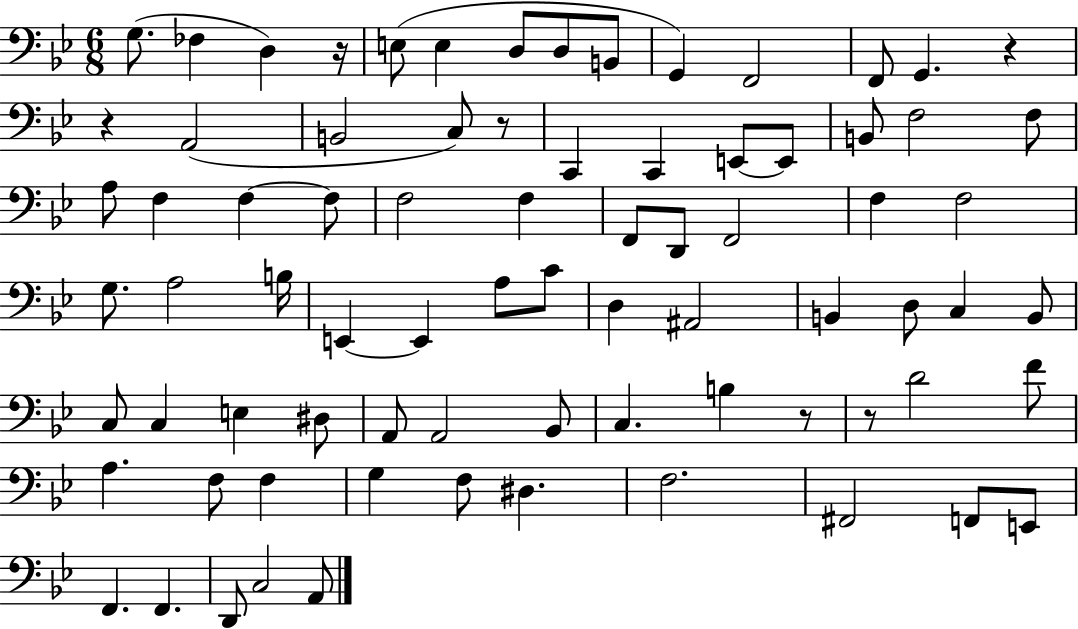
G3/e. Fb3/q D3/q R/s E3/e E3/q D3/e D3/e B2/e G2/q F2/h F2/e G2/q. R/q R/q A2/h B2/h C3/e R/e C2/q C2/q E2/e E2/e B2/e F3/h F3/e A3/e F3/q F3/q F3/e F3/h F3/q F2/e D2/e F2/h F3/q F3/h G3/e. A3/h B3/s E2/q E2/q A3/e C4/e D3/q A#2/h B2/q D3/e C3/q B2/e C3/e C3/q E3/q D#3/e A2/e A2/h Bb2/e C3/q. B3/q R/e R/e D4/h F4/e A3/q. F3/e F3/q G3/q F3/e D#3/q. F3/h. F#2/h F2/e E2/e F2/q. F2/q. D2/e C3/h A2/e